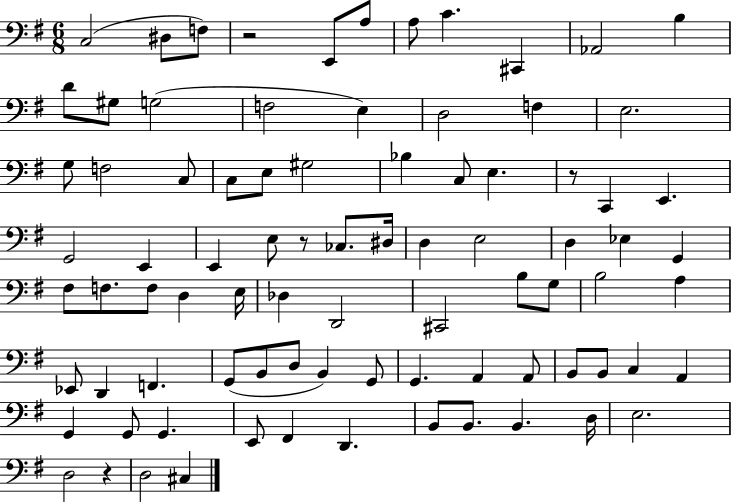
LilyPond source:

{
  \clef bass
  \numericTimeSignature
  \time 6/8
  \key g \major
  c2( dis8 f8) | r2 e,8 a8 | a8 c'4. cis,4 | aes,2 b4 | \break d'8 gis8 g2( | f2 e4) | d2 f4 | e2. | \break g8 f2 c8 | c8 e8 gis2 | bes4 c8 e4. | r8 c,4 e,4. | \break g,2 e,4 | e,4 e8 r8 ces8. dis16 | d4 e2 | d4 ees4 g,4 | \break fis8 f8. f8 d4 e16 | des4 d,2 | cis,2 b8 g8 | b2 a4 | \break ees,8 d,4 f,4. | g,8( b,8 d8 b,4) g,8 | g,4. a,4 a,8 | b,8 b,8 c4 a,4 | \break g,4 g,8 g,4. | e,8 fis,4 d,4. | b,8 b,8. b,4. d16 | e2. | \break d2 r4 | d2 cis4 | \bar "|."
}